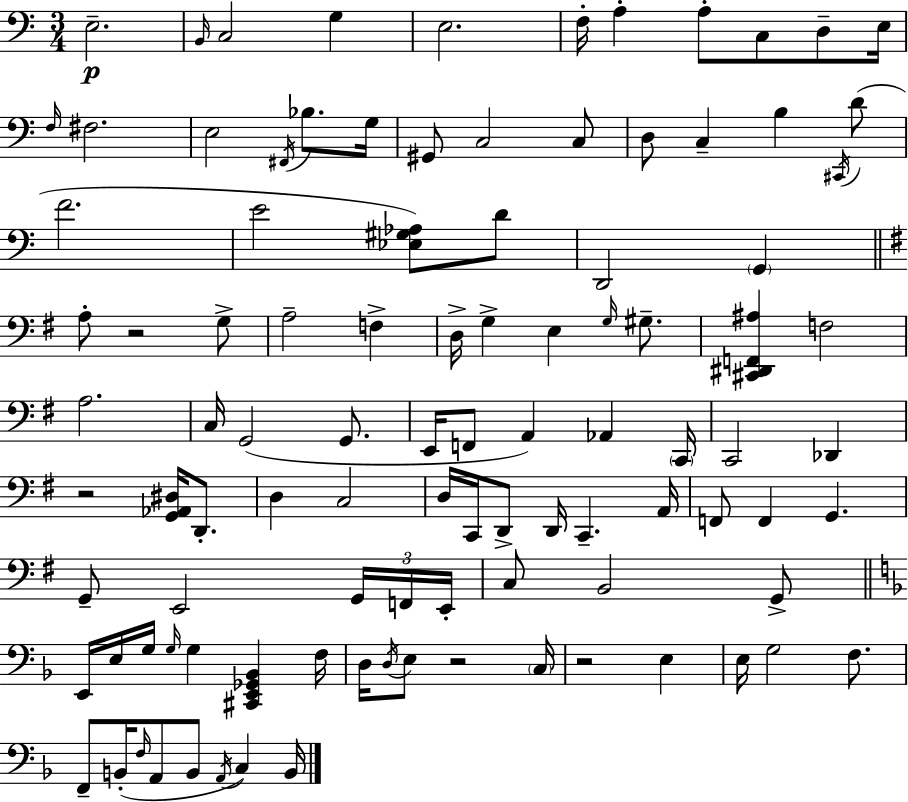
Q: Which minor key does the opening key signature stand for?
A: A minor